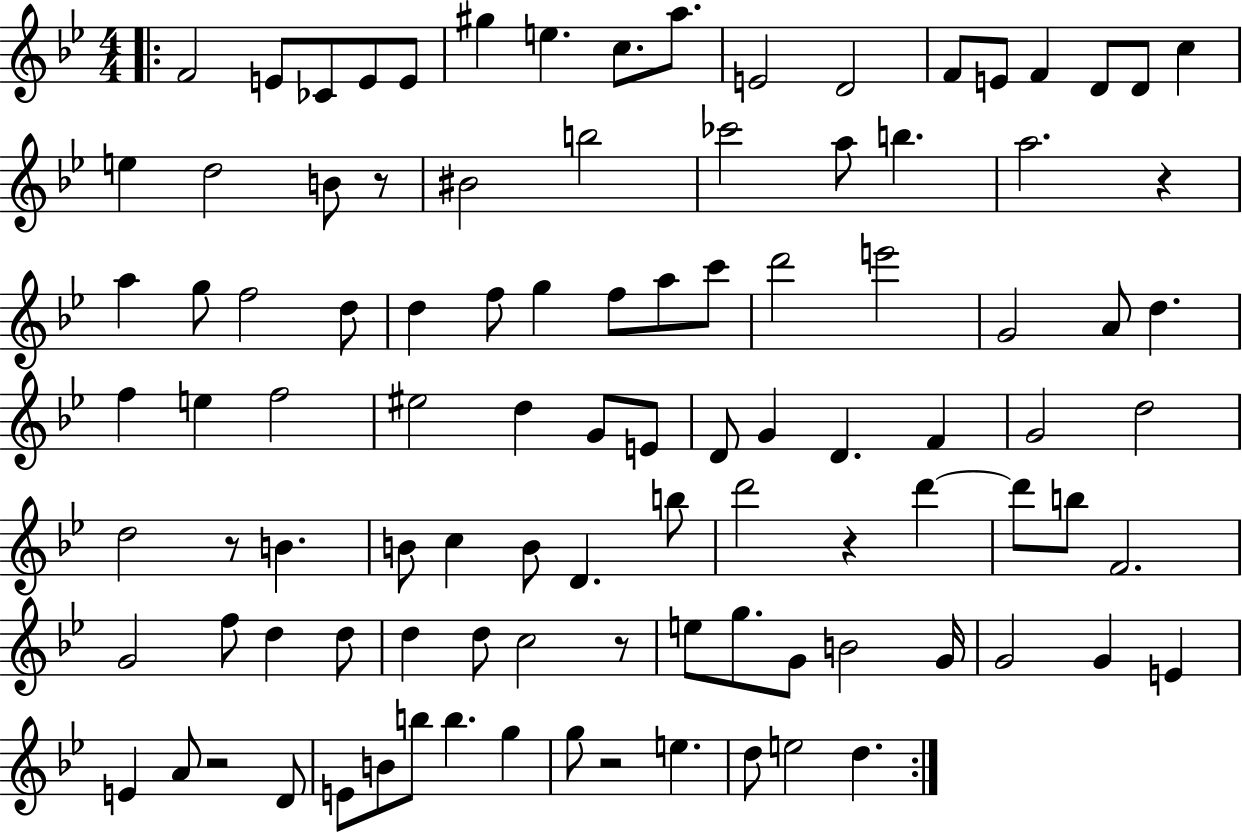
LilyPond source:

{
  \clef treble
  \numericTimeSignature
  \time 4/4
  \key bes \major
  \repeat volta 2 { \bar ".|:" f'2 e'8 ces'8 e'8 e'8 | gis''4 e''4. c''8. a''8. | e'2 d'2 | f'8 e'8 f'4 d'8 d'8 c''4 | \break e''4 d''2 b'8 r8 | bis'2 b''2 | ces'''2 a''8 b''4. | a''2. r4 | \break a''4 g''8 f''2 d''8 | d''4 f''8 g''4 f''8 a''8 c'''8 | d'''2 e'''2 | g'2 a'8 d''4. | \break f''4 e''4 f''2 | eis''2 d''4 g'8 e'8 | d'8 g'4 d'4. f'4 | g'2 d''2 | \break d''2 r8 b'4. | b'8 c''4 b'8 d'4. b''8 | d'''2 r4 d'''4~ | d'''8 b''8 f'2. | \break g'2 f''8 d''4 d''8 | d''4 d''8 c''2 r8 | e''8 g''8. g'8 b'2 g'16 | g'2 g'4 e'4 | \break e'4 a'8 r2 d'8 | e'8 b'8 b''8 b''4. g''4 | g''8 r2 e''4. | d''8 e''2 d''4. | \break }
}